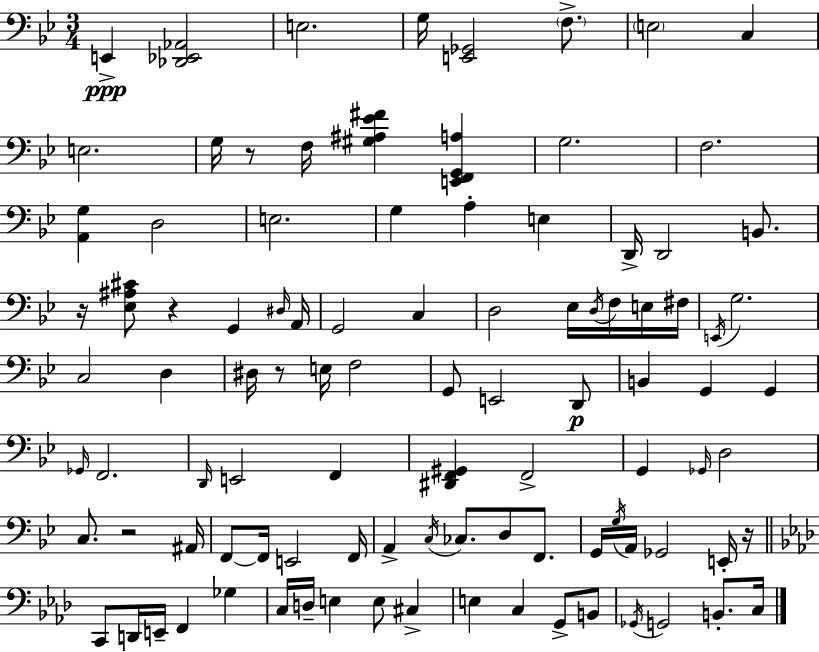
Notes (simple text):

E2/q [Db2,Eb2,Ab2]/h E3/h. G3/s [E2,Gb2]/h F3/e. E3/h C3/q E3/h. G3/s R/e F3/s [G#3,A#3,Eb4,F#4]/q [E2,F2,G2,A3]/q G3/h. F3/h. [A2,G3]/q D3/h E3/h. G3/q A3/q E3/q D2/s D2/h B2/e. R/s [Eb3,A#3,C#4]/e R/q G2/q {D#3/s} A2/s G2/h C3/q D3/h Eb3/s {D3/s} F3/s E3/s F#3/s {E2/s} G3/h. C3/h D3/q D#3/s R/e E3/s F3/h G2/e E2/h D2/e B2/q G2/q G2/q {Gb2/s} F2/h. {D2/s} E2/h F2/q [D#2,F2,G#2]/q F2/h G2/q {Gb2/s} D3/h C3/e. R/h A#2/s F2/e F2/s E2/h F2/s A2/q {C3/s} Cb3/e. D3/e F2/e. G2/s {G3/s} A2/s Gb2/h E2/s R/s C2/e D2/s E2/s F2/q Gb3/q C3/s D3/s E3/q E3/e C#3/q E3/q C3/q G2/e B2/e {Gb2/s} G2/h B2/e. C3/s